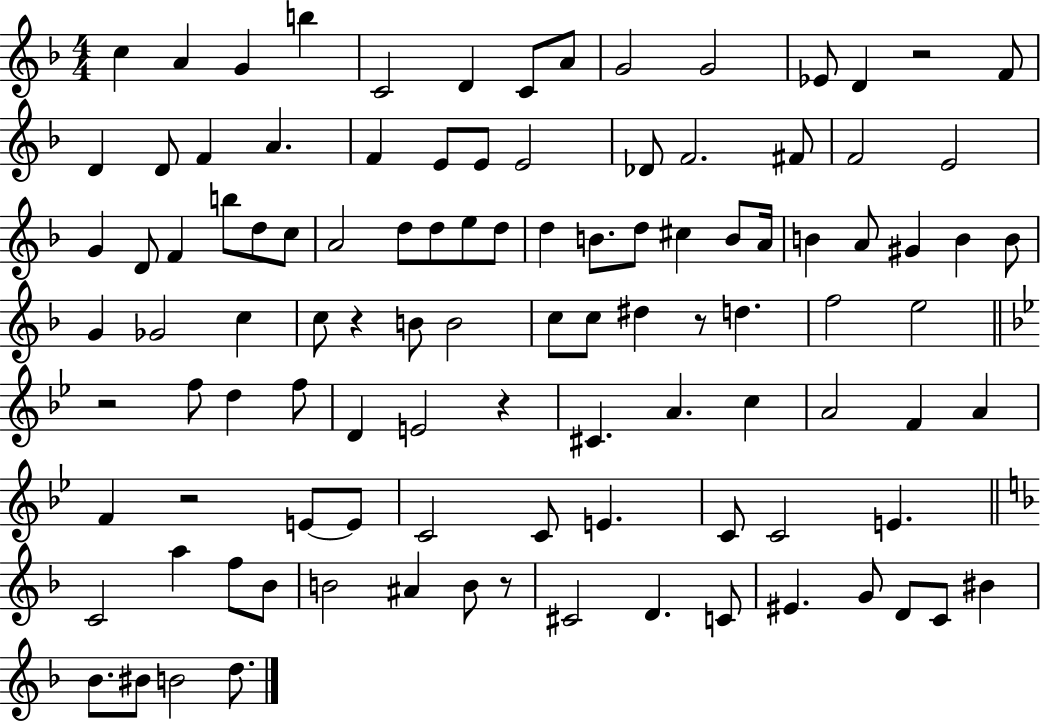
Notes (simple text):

C5/q A4/q G4/q B5/q C4/h D4/q C4/e A4/e G4/h G4/h Eb4/e D4/q R/h F4/e D4/q D4/e F4/q A4/q. F4/q E4/e E4/e E4/h Db4/e F4/h. F#4/e F4/h E4/h G4/q D4/e F4/q B5/e D5/e C5/e A4/h D5/e D5/e E5/e D5/e D5/q B4/e. D5/e C#5/q B4/e A4/s B4/q A4/e G#4/q B4/q B4/e G4/q Gb4/h C5/q C5/e R/q B4/e B4/h C5/e C5/e D#5/q R/e D5/q. F5/h E5/h R/h F5/e D5/q F5/e D4/q E4/h R/q C#4/q. A4/q. C5/q A4/h F4/q A4/q F4/q R/h E4/e E4/e C4/h C4/e E4/q. C4/e C4/h E4/q. C4/h A5/q F5/e Bb4/e B4/h A#4/q B4/e R/e C#4/h D4/q. C4/e E#4/q. G4/e D4/e C4/e B#4/q Bb4/e. B#4/e B4/h D5/e.